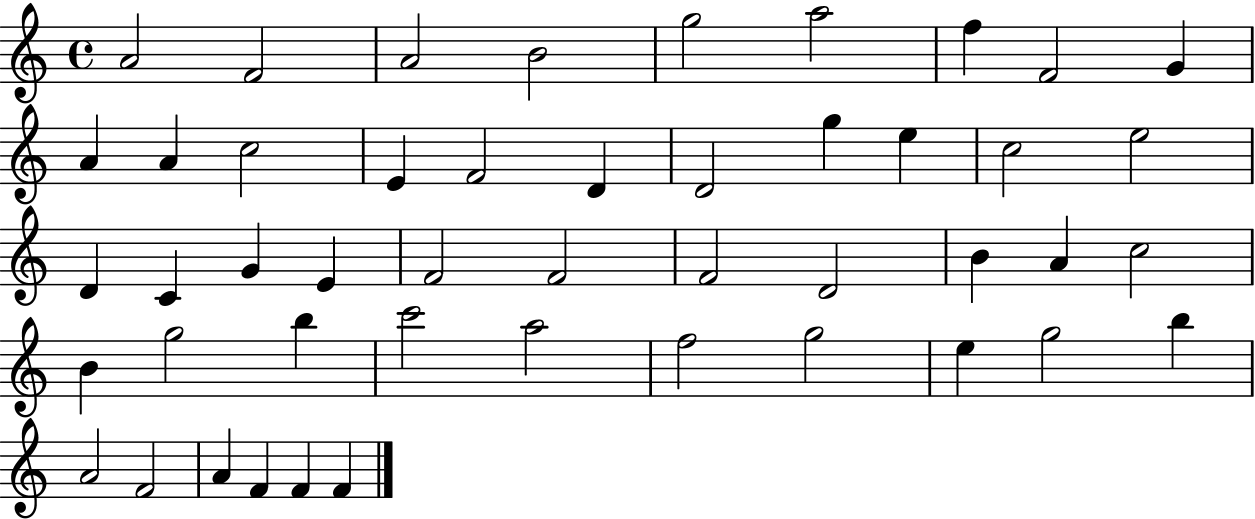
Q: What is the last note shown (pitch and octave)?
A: F4